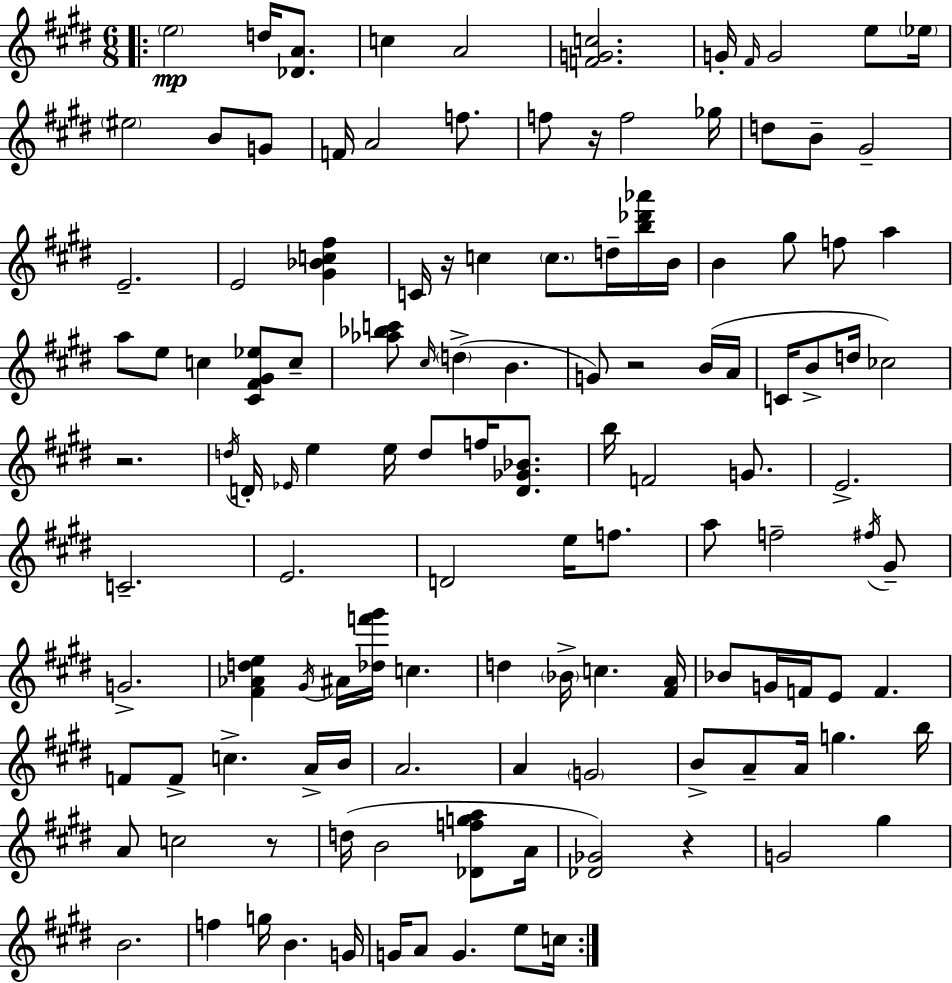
E5/h D5/s [Db4,A4]/e. C5/q A4/h [F4,G4,C5]/h. G4/s {F#4/s} G4/h E5/e Eb5/s E#5/h B4/e G4/e F4/s A4/h F5/e. F5/e R/s F5/h Gb5/s D5/e B4/e G#4/h E4/h. E4/h [G#4,Bb4,C5,F#5]/q C4/s R/s C5/q C5/e. D5/s [B5,Db6,Ab6]/s B4/s B4/q G#5/e F5/e A5/q A5/e E5/e C5/q [C#4,F#4,G#4,Eb5]/e C5/e [Ab5,Bb5,C6]/e {C#5/s} D5/q B4/q. G4/e R/h B4/s A4/s C4/s B4/e D5/s Cb5/h R/h. {D5/s} D4/s {Eb4/s} E5/q E5/s D5/e F5/s [D4,Gb4,Bb4]/e. B5/s F4/h G4/e. E4/h. C4/h. E4/h. D4/h E5/s F5/e. A5/e F5/h {F#5/s} G#4/e G4/h. [F#4,Ab4,D5,E5]/q {G#4/s} A#4/s [Db5,F6,G#6]/s C5/q. D5/q Bb4/s C5/q. [F#4,A4]/s Bb4/e G4/s F4/s E4/e F4/q. F4/e F4/e C5/q. A4/s B4/s A4/h. A4/q G4/h B4/e A4/e A4/s G5/q. B5/s A4/e C5/h R/e D5/s B4/h [Db4,F5,G5,A5]/e A4/s [Db4,Gb4]/h R/q G4/h G#5/q B4/h. F5/q G5/s B4/q. G4/s G4/s A4/e G4/q. E5/e C5/s